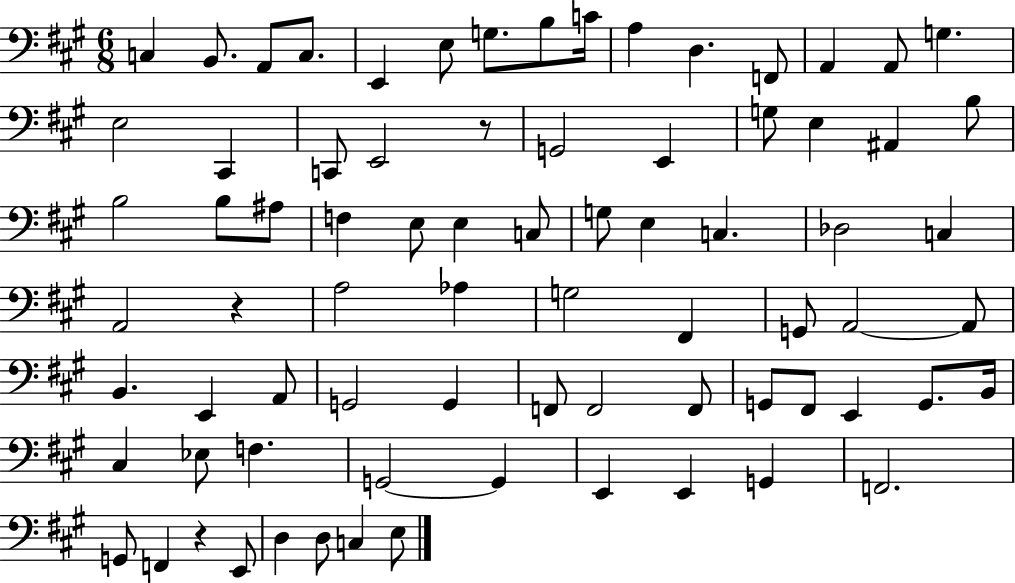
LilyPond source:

{
  \clef bass
  \numericTimeSignature
  \time 6/8
  \key a \major
  c4 b,8. a,8 c8. | e,4 e8 g8. b8 c'16 | a4 d4. f,8 | a,4 a,8 g4. | \break e2 cis,4 | c,8 e,2 r8 | g,2 e,4 | g8 e4 ais,4 b8 | \break b2 b8 ais8 | f4 e8 e4 c8 | g8 e4 c4. | des2 c4 | \break a,2 r4 | a2 aes4 | g2 fis,4 | g,8 a,2~ a,8 | \break b,4. e,4 a,8 | g,2 g,4 | f,8 f,2 f,8 | g,8 fis,8 e,4 g,8. b,16 | \break cis4 ees8 f4. | g,2~ g,4 | e,4 e,4 g,4 | f,2. | \break g,8 f,4 r4 e,8 | d4 d8 c4 e8 | \bar "|."
}